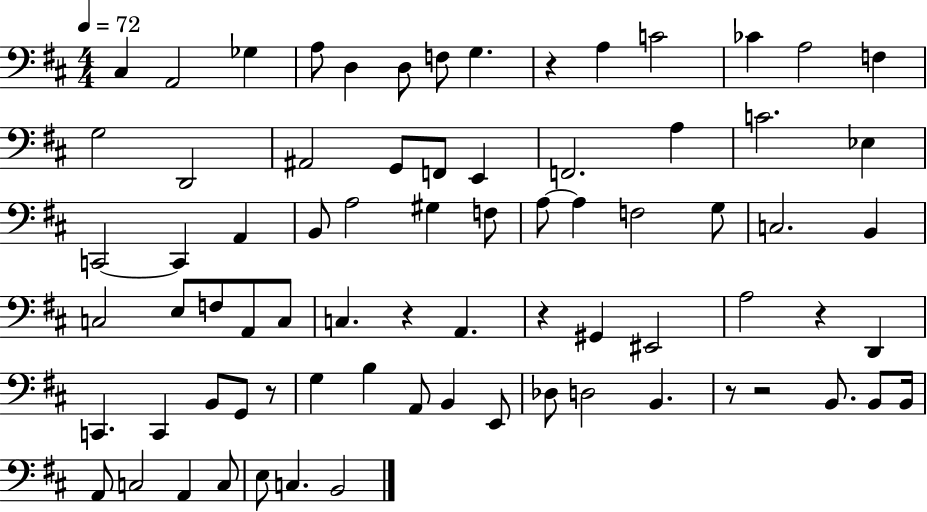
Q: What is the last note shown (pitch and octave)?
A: B2